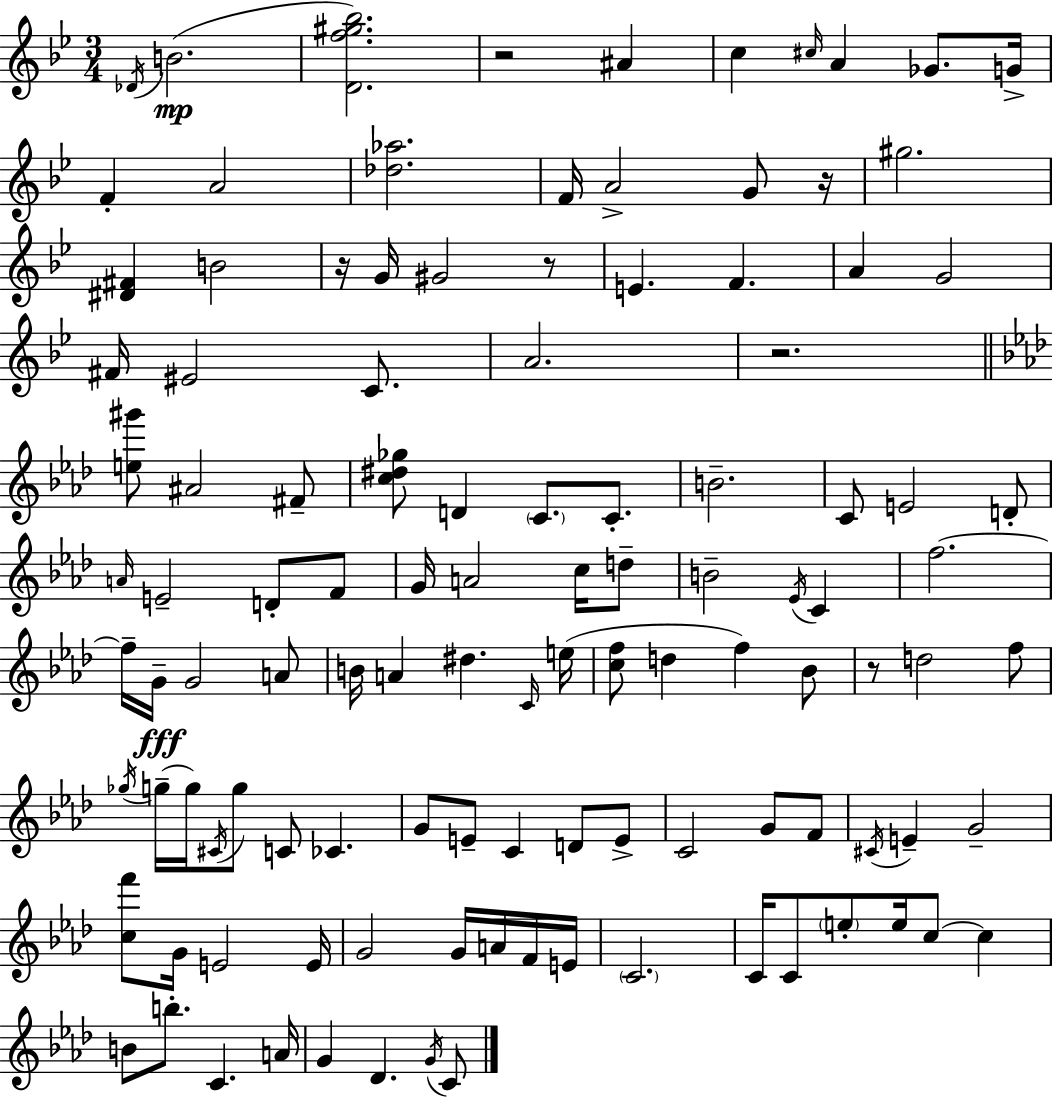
X:1
T:
M:3/4
L:1/8
K:Bb
{/_D/2} (!mp!=B6 | [Df^gb]6) | z4 ^A2 | c2 {^c/2} A2 _G3/2 !accent!=G/2 |
.F2 A4 | [_d_a]6 | F/2 !accent!A4 G z/2 | ^g6 |
[^D^F]2 =B4 | z/2 G/2 ^G4 z | =E3 F3 | A2 G4 |
^F/2 ^E4 C3/2 | A6 | z6 ||
K:Fm
[=e^g'] ^A4 !tenuto!^F | [c^d_g] =D2 C3/2 .C3/2 | !tenuto!=B6 | C =E4 .=D |
{=A/2} !tenuto!=E4 .=D F | G/2 =A4 c/2 !tenuto!=d | !tenuto!=B4 {/E/2} C2 | f6- |
!tenuto!f/2 !fff!!tenuto!G/2 G4 =A | =B/2 =A2 ^d3 {C/2} (=e/2 | [cf] =d2 f2) B | z =d4 f |
{/_g/2} (!tenuto!=g/2 =g/2) {/^C/2} =g =C _C3 | G !tenuto!=E C2 =D !accent!=E | C4 G F | {/^C/2} !tenuto!=E2 !tenuto!G4 |
[cf'] G/2 =E4 =E/2 | G4 G/2 =A/2 F/2 =E/2 | C6 | C/2 C .=e =e/2 c- c2 |
=B .=b3/2 C3 =A/2 | G2 D3 {/G/2} C |]